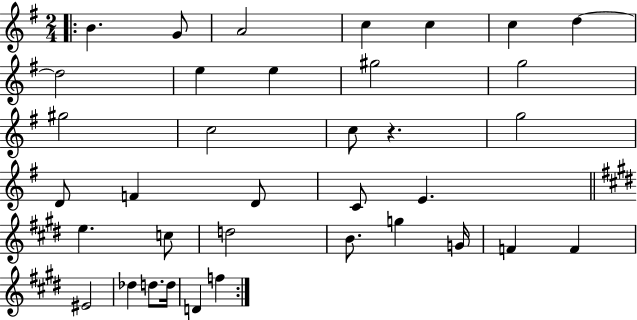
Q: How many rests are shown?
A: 1